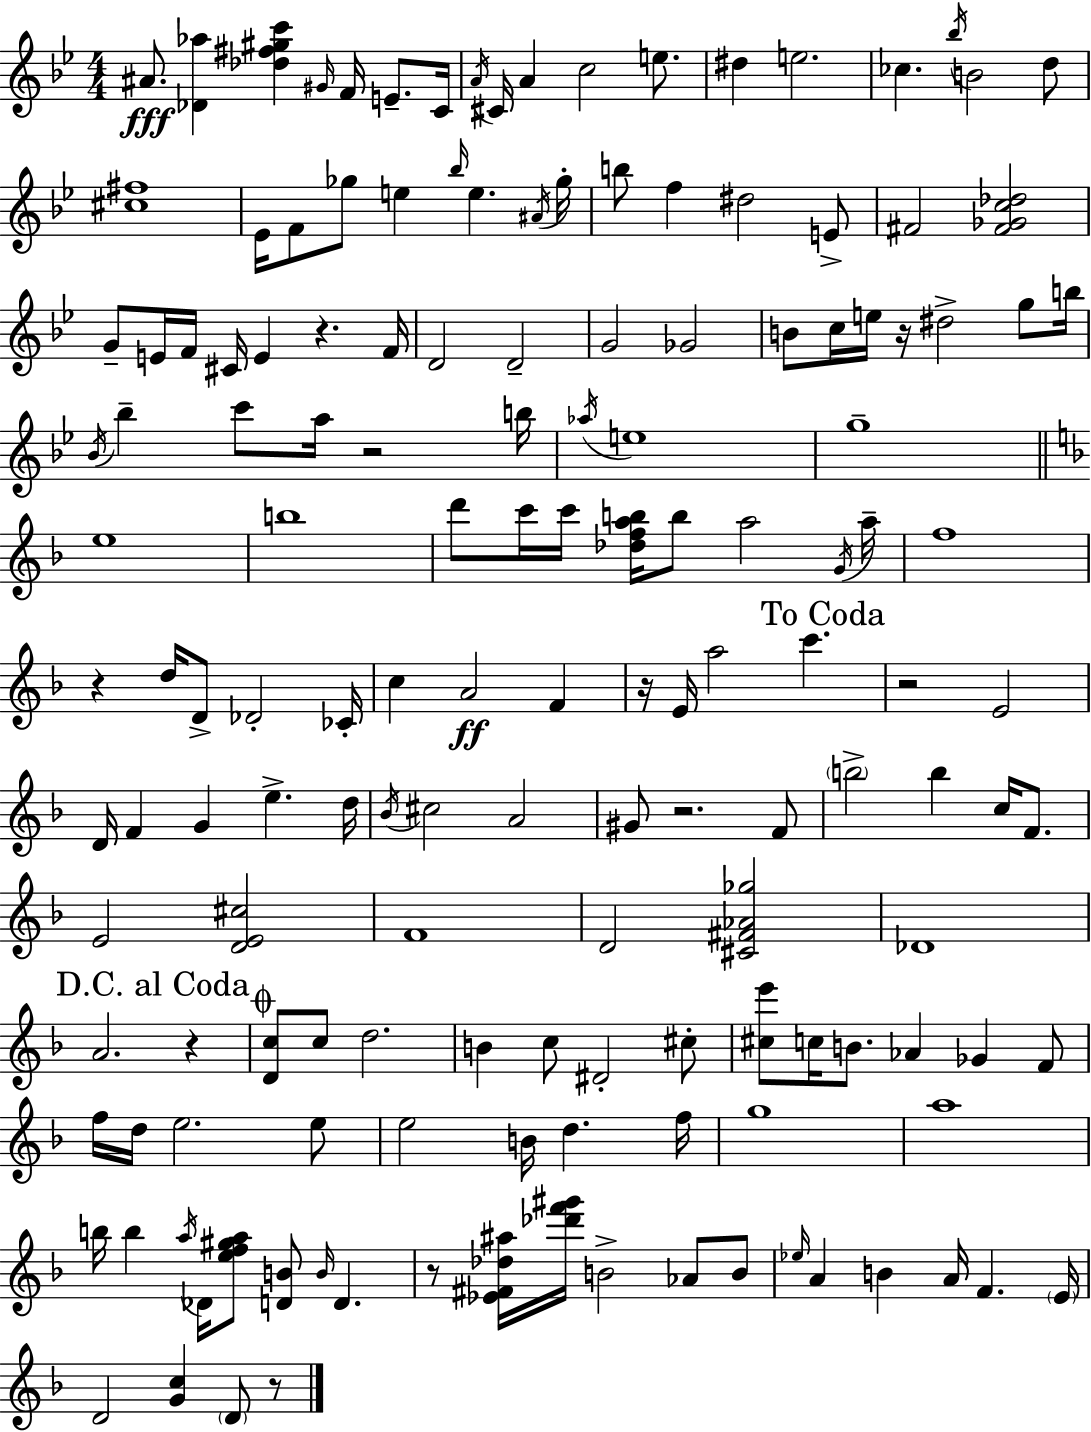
{
  \clef treble
  \numericTimeSignature
  \time 4/4
  \key g \minor
  ais'8.\fff <des' aes''>4 <des'' fis'' gis'' c'''>4 \grace { gis'16 } f'16 e'8.-- c'16 | \acciaccatura { a'16 } cis'16 a'4 c''2 e''8. | dis''4 e''2. | ces''4. \acciaccatura { bes''16 } b'2 d''8 | \break <cis'' fis''>1 | ees'16 f'8 ges''8 e''4 \grace { bes''16 } e''4. \acciaccatura { ais'16 } ges''16-. | b''8 f''4 dis''2 e'8-> | fis'2 <fis' ges' c'' des''>2 | \break g'8-- e'16 f'16 cis'16 e'4 r4. f'16 | d'2 d'2-- | g'2 ges'2 | b'8 c''16 e''16 r16 dis''2-> g''8 b''16 | \break \acciaccatura { bes'16 } bes''4-- c'''8 a''16 r2 b''16 | \acciaccatura { aes''16 } e''1 | g''1-- | \bar "||" \break \key f \major e''1 | b''1 | d'''8 c'''16 c'''16 <des'' f'' a'' b''>16 b''8 a''2 \acciaccatura { g'16 } a''16-- | f''1 | \break r4 d''16 d'8-> des'2-. ces'16-. | c''4 a'2\ff f'4 | r16 e'16 a''2 c'''4. | \once \override Score.RehearsalMark.break-visibility = #begin-of-line-invisible \once \override Score.RehearsalMark.self-alignment-X = #RIGHT \mark "To Coda" r2 e'2 | \break d'16 f'4 g'4 e''4.-> d''16 | \acciaccatura { bes'16 } cis''2 a'2 | gis'8 r2. f'8 | \parenthesize b''2-> b''4 c''16 f'8. | \break e'2 <d' e' cis''>2 | f'1 | d'2 <cis' fis' aes' ges''>2 | des'1 | \break a'2. r4 | \once \override Score.RehearsalMark.break-visibility = #begin-of-line-invisible \once \override Score.RehearsalMark.self-alignment-X = #RIGHT \mark "D.C. al Coda" <>^\markup { \musicglyph "scripts.coda" } <d' c''>8 c''8 d''2. | b'4 c''8 dis'2-. cis''8-. | <cis'' e'''>8 c''16 b'8. aes'4 ges'4 f'8 | \break f''16 d''16 e''2. e''8 | e''2 b'16 d''4. f''16 | g''1 | a''1 | \break b''16 b''4 \acciaccatura { a''16 } des'16 <e'' f'' gis'' a''>8 <d' b'>8 \grace { b'16 } d'4. | r8 <ees' fis' des'' ais''>16 <des''' f''' gis'''>16 b'2-> aes'8 b'8 | \grace { ees''16 } a'4 b'4 a'16 f'4. \parenthesize e'16 | d'2 <g' c''>4 \parenthesize d'8 r8 | \break \bar "|."
}